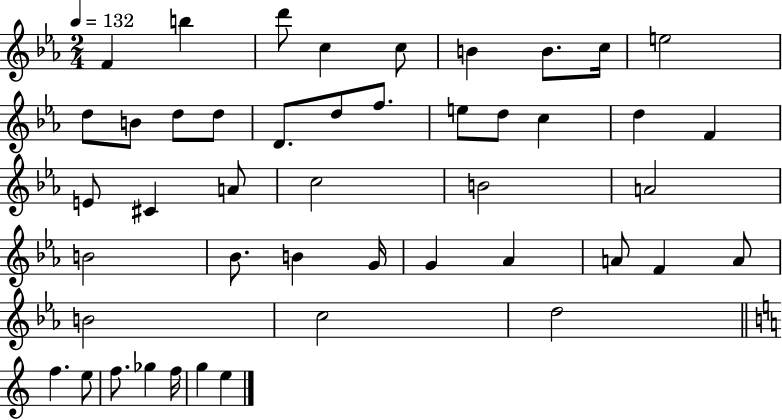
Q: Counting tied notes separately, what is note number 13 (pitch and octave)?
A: D5